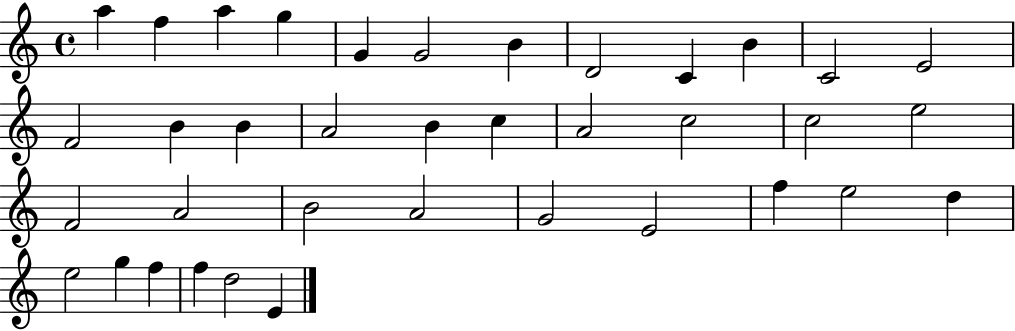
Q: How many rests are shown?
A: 0